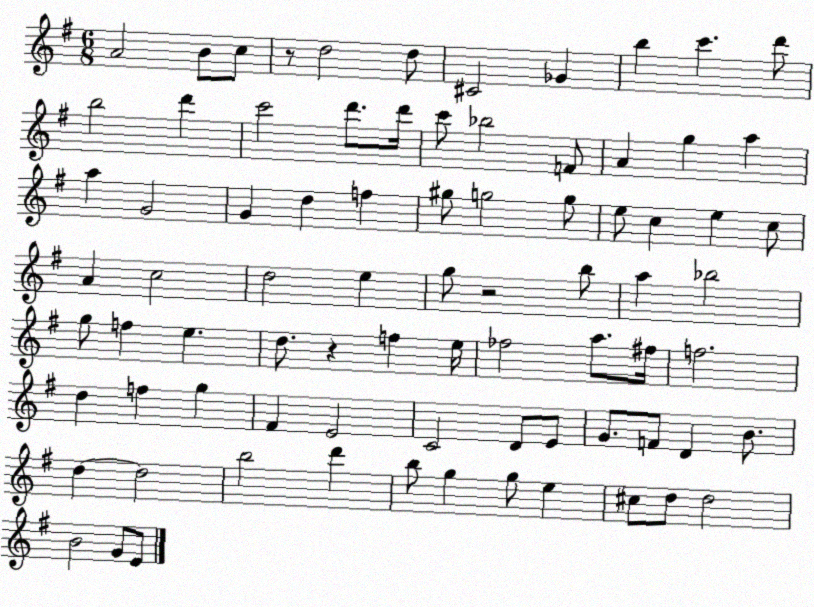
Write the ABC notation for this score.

X:1
T:
M:6/8
L:1/8
K:G
A4 B c | z d4 d | ^C4 _G2 | b2 c'3 d' |
b4 d'2 | c'4 d'3/2 d'/2 | c' _b4 =F | A2 g2 a2 |
a2 G4 | G2 d2 =f2 | ^g =g4 =g | e c2 e2 c |
A2 c4 | d4 e2 | g z4 b | a2 _b4 |
g =f2 e3 | d3/2 z2 =f2 e/2 | _f4 a3/2 ^f/2 | =f6 |
d2 =f2 g2 | F2 E4 | C4 D E | G3/2 =F D2 B3/2 |
d2- d4 | b4 d'2 | b g2 g e2 | ^c d d4 |
B4 G E |]